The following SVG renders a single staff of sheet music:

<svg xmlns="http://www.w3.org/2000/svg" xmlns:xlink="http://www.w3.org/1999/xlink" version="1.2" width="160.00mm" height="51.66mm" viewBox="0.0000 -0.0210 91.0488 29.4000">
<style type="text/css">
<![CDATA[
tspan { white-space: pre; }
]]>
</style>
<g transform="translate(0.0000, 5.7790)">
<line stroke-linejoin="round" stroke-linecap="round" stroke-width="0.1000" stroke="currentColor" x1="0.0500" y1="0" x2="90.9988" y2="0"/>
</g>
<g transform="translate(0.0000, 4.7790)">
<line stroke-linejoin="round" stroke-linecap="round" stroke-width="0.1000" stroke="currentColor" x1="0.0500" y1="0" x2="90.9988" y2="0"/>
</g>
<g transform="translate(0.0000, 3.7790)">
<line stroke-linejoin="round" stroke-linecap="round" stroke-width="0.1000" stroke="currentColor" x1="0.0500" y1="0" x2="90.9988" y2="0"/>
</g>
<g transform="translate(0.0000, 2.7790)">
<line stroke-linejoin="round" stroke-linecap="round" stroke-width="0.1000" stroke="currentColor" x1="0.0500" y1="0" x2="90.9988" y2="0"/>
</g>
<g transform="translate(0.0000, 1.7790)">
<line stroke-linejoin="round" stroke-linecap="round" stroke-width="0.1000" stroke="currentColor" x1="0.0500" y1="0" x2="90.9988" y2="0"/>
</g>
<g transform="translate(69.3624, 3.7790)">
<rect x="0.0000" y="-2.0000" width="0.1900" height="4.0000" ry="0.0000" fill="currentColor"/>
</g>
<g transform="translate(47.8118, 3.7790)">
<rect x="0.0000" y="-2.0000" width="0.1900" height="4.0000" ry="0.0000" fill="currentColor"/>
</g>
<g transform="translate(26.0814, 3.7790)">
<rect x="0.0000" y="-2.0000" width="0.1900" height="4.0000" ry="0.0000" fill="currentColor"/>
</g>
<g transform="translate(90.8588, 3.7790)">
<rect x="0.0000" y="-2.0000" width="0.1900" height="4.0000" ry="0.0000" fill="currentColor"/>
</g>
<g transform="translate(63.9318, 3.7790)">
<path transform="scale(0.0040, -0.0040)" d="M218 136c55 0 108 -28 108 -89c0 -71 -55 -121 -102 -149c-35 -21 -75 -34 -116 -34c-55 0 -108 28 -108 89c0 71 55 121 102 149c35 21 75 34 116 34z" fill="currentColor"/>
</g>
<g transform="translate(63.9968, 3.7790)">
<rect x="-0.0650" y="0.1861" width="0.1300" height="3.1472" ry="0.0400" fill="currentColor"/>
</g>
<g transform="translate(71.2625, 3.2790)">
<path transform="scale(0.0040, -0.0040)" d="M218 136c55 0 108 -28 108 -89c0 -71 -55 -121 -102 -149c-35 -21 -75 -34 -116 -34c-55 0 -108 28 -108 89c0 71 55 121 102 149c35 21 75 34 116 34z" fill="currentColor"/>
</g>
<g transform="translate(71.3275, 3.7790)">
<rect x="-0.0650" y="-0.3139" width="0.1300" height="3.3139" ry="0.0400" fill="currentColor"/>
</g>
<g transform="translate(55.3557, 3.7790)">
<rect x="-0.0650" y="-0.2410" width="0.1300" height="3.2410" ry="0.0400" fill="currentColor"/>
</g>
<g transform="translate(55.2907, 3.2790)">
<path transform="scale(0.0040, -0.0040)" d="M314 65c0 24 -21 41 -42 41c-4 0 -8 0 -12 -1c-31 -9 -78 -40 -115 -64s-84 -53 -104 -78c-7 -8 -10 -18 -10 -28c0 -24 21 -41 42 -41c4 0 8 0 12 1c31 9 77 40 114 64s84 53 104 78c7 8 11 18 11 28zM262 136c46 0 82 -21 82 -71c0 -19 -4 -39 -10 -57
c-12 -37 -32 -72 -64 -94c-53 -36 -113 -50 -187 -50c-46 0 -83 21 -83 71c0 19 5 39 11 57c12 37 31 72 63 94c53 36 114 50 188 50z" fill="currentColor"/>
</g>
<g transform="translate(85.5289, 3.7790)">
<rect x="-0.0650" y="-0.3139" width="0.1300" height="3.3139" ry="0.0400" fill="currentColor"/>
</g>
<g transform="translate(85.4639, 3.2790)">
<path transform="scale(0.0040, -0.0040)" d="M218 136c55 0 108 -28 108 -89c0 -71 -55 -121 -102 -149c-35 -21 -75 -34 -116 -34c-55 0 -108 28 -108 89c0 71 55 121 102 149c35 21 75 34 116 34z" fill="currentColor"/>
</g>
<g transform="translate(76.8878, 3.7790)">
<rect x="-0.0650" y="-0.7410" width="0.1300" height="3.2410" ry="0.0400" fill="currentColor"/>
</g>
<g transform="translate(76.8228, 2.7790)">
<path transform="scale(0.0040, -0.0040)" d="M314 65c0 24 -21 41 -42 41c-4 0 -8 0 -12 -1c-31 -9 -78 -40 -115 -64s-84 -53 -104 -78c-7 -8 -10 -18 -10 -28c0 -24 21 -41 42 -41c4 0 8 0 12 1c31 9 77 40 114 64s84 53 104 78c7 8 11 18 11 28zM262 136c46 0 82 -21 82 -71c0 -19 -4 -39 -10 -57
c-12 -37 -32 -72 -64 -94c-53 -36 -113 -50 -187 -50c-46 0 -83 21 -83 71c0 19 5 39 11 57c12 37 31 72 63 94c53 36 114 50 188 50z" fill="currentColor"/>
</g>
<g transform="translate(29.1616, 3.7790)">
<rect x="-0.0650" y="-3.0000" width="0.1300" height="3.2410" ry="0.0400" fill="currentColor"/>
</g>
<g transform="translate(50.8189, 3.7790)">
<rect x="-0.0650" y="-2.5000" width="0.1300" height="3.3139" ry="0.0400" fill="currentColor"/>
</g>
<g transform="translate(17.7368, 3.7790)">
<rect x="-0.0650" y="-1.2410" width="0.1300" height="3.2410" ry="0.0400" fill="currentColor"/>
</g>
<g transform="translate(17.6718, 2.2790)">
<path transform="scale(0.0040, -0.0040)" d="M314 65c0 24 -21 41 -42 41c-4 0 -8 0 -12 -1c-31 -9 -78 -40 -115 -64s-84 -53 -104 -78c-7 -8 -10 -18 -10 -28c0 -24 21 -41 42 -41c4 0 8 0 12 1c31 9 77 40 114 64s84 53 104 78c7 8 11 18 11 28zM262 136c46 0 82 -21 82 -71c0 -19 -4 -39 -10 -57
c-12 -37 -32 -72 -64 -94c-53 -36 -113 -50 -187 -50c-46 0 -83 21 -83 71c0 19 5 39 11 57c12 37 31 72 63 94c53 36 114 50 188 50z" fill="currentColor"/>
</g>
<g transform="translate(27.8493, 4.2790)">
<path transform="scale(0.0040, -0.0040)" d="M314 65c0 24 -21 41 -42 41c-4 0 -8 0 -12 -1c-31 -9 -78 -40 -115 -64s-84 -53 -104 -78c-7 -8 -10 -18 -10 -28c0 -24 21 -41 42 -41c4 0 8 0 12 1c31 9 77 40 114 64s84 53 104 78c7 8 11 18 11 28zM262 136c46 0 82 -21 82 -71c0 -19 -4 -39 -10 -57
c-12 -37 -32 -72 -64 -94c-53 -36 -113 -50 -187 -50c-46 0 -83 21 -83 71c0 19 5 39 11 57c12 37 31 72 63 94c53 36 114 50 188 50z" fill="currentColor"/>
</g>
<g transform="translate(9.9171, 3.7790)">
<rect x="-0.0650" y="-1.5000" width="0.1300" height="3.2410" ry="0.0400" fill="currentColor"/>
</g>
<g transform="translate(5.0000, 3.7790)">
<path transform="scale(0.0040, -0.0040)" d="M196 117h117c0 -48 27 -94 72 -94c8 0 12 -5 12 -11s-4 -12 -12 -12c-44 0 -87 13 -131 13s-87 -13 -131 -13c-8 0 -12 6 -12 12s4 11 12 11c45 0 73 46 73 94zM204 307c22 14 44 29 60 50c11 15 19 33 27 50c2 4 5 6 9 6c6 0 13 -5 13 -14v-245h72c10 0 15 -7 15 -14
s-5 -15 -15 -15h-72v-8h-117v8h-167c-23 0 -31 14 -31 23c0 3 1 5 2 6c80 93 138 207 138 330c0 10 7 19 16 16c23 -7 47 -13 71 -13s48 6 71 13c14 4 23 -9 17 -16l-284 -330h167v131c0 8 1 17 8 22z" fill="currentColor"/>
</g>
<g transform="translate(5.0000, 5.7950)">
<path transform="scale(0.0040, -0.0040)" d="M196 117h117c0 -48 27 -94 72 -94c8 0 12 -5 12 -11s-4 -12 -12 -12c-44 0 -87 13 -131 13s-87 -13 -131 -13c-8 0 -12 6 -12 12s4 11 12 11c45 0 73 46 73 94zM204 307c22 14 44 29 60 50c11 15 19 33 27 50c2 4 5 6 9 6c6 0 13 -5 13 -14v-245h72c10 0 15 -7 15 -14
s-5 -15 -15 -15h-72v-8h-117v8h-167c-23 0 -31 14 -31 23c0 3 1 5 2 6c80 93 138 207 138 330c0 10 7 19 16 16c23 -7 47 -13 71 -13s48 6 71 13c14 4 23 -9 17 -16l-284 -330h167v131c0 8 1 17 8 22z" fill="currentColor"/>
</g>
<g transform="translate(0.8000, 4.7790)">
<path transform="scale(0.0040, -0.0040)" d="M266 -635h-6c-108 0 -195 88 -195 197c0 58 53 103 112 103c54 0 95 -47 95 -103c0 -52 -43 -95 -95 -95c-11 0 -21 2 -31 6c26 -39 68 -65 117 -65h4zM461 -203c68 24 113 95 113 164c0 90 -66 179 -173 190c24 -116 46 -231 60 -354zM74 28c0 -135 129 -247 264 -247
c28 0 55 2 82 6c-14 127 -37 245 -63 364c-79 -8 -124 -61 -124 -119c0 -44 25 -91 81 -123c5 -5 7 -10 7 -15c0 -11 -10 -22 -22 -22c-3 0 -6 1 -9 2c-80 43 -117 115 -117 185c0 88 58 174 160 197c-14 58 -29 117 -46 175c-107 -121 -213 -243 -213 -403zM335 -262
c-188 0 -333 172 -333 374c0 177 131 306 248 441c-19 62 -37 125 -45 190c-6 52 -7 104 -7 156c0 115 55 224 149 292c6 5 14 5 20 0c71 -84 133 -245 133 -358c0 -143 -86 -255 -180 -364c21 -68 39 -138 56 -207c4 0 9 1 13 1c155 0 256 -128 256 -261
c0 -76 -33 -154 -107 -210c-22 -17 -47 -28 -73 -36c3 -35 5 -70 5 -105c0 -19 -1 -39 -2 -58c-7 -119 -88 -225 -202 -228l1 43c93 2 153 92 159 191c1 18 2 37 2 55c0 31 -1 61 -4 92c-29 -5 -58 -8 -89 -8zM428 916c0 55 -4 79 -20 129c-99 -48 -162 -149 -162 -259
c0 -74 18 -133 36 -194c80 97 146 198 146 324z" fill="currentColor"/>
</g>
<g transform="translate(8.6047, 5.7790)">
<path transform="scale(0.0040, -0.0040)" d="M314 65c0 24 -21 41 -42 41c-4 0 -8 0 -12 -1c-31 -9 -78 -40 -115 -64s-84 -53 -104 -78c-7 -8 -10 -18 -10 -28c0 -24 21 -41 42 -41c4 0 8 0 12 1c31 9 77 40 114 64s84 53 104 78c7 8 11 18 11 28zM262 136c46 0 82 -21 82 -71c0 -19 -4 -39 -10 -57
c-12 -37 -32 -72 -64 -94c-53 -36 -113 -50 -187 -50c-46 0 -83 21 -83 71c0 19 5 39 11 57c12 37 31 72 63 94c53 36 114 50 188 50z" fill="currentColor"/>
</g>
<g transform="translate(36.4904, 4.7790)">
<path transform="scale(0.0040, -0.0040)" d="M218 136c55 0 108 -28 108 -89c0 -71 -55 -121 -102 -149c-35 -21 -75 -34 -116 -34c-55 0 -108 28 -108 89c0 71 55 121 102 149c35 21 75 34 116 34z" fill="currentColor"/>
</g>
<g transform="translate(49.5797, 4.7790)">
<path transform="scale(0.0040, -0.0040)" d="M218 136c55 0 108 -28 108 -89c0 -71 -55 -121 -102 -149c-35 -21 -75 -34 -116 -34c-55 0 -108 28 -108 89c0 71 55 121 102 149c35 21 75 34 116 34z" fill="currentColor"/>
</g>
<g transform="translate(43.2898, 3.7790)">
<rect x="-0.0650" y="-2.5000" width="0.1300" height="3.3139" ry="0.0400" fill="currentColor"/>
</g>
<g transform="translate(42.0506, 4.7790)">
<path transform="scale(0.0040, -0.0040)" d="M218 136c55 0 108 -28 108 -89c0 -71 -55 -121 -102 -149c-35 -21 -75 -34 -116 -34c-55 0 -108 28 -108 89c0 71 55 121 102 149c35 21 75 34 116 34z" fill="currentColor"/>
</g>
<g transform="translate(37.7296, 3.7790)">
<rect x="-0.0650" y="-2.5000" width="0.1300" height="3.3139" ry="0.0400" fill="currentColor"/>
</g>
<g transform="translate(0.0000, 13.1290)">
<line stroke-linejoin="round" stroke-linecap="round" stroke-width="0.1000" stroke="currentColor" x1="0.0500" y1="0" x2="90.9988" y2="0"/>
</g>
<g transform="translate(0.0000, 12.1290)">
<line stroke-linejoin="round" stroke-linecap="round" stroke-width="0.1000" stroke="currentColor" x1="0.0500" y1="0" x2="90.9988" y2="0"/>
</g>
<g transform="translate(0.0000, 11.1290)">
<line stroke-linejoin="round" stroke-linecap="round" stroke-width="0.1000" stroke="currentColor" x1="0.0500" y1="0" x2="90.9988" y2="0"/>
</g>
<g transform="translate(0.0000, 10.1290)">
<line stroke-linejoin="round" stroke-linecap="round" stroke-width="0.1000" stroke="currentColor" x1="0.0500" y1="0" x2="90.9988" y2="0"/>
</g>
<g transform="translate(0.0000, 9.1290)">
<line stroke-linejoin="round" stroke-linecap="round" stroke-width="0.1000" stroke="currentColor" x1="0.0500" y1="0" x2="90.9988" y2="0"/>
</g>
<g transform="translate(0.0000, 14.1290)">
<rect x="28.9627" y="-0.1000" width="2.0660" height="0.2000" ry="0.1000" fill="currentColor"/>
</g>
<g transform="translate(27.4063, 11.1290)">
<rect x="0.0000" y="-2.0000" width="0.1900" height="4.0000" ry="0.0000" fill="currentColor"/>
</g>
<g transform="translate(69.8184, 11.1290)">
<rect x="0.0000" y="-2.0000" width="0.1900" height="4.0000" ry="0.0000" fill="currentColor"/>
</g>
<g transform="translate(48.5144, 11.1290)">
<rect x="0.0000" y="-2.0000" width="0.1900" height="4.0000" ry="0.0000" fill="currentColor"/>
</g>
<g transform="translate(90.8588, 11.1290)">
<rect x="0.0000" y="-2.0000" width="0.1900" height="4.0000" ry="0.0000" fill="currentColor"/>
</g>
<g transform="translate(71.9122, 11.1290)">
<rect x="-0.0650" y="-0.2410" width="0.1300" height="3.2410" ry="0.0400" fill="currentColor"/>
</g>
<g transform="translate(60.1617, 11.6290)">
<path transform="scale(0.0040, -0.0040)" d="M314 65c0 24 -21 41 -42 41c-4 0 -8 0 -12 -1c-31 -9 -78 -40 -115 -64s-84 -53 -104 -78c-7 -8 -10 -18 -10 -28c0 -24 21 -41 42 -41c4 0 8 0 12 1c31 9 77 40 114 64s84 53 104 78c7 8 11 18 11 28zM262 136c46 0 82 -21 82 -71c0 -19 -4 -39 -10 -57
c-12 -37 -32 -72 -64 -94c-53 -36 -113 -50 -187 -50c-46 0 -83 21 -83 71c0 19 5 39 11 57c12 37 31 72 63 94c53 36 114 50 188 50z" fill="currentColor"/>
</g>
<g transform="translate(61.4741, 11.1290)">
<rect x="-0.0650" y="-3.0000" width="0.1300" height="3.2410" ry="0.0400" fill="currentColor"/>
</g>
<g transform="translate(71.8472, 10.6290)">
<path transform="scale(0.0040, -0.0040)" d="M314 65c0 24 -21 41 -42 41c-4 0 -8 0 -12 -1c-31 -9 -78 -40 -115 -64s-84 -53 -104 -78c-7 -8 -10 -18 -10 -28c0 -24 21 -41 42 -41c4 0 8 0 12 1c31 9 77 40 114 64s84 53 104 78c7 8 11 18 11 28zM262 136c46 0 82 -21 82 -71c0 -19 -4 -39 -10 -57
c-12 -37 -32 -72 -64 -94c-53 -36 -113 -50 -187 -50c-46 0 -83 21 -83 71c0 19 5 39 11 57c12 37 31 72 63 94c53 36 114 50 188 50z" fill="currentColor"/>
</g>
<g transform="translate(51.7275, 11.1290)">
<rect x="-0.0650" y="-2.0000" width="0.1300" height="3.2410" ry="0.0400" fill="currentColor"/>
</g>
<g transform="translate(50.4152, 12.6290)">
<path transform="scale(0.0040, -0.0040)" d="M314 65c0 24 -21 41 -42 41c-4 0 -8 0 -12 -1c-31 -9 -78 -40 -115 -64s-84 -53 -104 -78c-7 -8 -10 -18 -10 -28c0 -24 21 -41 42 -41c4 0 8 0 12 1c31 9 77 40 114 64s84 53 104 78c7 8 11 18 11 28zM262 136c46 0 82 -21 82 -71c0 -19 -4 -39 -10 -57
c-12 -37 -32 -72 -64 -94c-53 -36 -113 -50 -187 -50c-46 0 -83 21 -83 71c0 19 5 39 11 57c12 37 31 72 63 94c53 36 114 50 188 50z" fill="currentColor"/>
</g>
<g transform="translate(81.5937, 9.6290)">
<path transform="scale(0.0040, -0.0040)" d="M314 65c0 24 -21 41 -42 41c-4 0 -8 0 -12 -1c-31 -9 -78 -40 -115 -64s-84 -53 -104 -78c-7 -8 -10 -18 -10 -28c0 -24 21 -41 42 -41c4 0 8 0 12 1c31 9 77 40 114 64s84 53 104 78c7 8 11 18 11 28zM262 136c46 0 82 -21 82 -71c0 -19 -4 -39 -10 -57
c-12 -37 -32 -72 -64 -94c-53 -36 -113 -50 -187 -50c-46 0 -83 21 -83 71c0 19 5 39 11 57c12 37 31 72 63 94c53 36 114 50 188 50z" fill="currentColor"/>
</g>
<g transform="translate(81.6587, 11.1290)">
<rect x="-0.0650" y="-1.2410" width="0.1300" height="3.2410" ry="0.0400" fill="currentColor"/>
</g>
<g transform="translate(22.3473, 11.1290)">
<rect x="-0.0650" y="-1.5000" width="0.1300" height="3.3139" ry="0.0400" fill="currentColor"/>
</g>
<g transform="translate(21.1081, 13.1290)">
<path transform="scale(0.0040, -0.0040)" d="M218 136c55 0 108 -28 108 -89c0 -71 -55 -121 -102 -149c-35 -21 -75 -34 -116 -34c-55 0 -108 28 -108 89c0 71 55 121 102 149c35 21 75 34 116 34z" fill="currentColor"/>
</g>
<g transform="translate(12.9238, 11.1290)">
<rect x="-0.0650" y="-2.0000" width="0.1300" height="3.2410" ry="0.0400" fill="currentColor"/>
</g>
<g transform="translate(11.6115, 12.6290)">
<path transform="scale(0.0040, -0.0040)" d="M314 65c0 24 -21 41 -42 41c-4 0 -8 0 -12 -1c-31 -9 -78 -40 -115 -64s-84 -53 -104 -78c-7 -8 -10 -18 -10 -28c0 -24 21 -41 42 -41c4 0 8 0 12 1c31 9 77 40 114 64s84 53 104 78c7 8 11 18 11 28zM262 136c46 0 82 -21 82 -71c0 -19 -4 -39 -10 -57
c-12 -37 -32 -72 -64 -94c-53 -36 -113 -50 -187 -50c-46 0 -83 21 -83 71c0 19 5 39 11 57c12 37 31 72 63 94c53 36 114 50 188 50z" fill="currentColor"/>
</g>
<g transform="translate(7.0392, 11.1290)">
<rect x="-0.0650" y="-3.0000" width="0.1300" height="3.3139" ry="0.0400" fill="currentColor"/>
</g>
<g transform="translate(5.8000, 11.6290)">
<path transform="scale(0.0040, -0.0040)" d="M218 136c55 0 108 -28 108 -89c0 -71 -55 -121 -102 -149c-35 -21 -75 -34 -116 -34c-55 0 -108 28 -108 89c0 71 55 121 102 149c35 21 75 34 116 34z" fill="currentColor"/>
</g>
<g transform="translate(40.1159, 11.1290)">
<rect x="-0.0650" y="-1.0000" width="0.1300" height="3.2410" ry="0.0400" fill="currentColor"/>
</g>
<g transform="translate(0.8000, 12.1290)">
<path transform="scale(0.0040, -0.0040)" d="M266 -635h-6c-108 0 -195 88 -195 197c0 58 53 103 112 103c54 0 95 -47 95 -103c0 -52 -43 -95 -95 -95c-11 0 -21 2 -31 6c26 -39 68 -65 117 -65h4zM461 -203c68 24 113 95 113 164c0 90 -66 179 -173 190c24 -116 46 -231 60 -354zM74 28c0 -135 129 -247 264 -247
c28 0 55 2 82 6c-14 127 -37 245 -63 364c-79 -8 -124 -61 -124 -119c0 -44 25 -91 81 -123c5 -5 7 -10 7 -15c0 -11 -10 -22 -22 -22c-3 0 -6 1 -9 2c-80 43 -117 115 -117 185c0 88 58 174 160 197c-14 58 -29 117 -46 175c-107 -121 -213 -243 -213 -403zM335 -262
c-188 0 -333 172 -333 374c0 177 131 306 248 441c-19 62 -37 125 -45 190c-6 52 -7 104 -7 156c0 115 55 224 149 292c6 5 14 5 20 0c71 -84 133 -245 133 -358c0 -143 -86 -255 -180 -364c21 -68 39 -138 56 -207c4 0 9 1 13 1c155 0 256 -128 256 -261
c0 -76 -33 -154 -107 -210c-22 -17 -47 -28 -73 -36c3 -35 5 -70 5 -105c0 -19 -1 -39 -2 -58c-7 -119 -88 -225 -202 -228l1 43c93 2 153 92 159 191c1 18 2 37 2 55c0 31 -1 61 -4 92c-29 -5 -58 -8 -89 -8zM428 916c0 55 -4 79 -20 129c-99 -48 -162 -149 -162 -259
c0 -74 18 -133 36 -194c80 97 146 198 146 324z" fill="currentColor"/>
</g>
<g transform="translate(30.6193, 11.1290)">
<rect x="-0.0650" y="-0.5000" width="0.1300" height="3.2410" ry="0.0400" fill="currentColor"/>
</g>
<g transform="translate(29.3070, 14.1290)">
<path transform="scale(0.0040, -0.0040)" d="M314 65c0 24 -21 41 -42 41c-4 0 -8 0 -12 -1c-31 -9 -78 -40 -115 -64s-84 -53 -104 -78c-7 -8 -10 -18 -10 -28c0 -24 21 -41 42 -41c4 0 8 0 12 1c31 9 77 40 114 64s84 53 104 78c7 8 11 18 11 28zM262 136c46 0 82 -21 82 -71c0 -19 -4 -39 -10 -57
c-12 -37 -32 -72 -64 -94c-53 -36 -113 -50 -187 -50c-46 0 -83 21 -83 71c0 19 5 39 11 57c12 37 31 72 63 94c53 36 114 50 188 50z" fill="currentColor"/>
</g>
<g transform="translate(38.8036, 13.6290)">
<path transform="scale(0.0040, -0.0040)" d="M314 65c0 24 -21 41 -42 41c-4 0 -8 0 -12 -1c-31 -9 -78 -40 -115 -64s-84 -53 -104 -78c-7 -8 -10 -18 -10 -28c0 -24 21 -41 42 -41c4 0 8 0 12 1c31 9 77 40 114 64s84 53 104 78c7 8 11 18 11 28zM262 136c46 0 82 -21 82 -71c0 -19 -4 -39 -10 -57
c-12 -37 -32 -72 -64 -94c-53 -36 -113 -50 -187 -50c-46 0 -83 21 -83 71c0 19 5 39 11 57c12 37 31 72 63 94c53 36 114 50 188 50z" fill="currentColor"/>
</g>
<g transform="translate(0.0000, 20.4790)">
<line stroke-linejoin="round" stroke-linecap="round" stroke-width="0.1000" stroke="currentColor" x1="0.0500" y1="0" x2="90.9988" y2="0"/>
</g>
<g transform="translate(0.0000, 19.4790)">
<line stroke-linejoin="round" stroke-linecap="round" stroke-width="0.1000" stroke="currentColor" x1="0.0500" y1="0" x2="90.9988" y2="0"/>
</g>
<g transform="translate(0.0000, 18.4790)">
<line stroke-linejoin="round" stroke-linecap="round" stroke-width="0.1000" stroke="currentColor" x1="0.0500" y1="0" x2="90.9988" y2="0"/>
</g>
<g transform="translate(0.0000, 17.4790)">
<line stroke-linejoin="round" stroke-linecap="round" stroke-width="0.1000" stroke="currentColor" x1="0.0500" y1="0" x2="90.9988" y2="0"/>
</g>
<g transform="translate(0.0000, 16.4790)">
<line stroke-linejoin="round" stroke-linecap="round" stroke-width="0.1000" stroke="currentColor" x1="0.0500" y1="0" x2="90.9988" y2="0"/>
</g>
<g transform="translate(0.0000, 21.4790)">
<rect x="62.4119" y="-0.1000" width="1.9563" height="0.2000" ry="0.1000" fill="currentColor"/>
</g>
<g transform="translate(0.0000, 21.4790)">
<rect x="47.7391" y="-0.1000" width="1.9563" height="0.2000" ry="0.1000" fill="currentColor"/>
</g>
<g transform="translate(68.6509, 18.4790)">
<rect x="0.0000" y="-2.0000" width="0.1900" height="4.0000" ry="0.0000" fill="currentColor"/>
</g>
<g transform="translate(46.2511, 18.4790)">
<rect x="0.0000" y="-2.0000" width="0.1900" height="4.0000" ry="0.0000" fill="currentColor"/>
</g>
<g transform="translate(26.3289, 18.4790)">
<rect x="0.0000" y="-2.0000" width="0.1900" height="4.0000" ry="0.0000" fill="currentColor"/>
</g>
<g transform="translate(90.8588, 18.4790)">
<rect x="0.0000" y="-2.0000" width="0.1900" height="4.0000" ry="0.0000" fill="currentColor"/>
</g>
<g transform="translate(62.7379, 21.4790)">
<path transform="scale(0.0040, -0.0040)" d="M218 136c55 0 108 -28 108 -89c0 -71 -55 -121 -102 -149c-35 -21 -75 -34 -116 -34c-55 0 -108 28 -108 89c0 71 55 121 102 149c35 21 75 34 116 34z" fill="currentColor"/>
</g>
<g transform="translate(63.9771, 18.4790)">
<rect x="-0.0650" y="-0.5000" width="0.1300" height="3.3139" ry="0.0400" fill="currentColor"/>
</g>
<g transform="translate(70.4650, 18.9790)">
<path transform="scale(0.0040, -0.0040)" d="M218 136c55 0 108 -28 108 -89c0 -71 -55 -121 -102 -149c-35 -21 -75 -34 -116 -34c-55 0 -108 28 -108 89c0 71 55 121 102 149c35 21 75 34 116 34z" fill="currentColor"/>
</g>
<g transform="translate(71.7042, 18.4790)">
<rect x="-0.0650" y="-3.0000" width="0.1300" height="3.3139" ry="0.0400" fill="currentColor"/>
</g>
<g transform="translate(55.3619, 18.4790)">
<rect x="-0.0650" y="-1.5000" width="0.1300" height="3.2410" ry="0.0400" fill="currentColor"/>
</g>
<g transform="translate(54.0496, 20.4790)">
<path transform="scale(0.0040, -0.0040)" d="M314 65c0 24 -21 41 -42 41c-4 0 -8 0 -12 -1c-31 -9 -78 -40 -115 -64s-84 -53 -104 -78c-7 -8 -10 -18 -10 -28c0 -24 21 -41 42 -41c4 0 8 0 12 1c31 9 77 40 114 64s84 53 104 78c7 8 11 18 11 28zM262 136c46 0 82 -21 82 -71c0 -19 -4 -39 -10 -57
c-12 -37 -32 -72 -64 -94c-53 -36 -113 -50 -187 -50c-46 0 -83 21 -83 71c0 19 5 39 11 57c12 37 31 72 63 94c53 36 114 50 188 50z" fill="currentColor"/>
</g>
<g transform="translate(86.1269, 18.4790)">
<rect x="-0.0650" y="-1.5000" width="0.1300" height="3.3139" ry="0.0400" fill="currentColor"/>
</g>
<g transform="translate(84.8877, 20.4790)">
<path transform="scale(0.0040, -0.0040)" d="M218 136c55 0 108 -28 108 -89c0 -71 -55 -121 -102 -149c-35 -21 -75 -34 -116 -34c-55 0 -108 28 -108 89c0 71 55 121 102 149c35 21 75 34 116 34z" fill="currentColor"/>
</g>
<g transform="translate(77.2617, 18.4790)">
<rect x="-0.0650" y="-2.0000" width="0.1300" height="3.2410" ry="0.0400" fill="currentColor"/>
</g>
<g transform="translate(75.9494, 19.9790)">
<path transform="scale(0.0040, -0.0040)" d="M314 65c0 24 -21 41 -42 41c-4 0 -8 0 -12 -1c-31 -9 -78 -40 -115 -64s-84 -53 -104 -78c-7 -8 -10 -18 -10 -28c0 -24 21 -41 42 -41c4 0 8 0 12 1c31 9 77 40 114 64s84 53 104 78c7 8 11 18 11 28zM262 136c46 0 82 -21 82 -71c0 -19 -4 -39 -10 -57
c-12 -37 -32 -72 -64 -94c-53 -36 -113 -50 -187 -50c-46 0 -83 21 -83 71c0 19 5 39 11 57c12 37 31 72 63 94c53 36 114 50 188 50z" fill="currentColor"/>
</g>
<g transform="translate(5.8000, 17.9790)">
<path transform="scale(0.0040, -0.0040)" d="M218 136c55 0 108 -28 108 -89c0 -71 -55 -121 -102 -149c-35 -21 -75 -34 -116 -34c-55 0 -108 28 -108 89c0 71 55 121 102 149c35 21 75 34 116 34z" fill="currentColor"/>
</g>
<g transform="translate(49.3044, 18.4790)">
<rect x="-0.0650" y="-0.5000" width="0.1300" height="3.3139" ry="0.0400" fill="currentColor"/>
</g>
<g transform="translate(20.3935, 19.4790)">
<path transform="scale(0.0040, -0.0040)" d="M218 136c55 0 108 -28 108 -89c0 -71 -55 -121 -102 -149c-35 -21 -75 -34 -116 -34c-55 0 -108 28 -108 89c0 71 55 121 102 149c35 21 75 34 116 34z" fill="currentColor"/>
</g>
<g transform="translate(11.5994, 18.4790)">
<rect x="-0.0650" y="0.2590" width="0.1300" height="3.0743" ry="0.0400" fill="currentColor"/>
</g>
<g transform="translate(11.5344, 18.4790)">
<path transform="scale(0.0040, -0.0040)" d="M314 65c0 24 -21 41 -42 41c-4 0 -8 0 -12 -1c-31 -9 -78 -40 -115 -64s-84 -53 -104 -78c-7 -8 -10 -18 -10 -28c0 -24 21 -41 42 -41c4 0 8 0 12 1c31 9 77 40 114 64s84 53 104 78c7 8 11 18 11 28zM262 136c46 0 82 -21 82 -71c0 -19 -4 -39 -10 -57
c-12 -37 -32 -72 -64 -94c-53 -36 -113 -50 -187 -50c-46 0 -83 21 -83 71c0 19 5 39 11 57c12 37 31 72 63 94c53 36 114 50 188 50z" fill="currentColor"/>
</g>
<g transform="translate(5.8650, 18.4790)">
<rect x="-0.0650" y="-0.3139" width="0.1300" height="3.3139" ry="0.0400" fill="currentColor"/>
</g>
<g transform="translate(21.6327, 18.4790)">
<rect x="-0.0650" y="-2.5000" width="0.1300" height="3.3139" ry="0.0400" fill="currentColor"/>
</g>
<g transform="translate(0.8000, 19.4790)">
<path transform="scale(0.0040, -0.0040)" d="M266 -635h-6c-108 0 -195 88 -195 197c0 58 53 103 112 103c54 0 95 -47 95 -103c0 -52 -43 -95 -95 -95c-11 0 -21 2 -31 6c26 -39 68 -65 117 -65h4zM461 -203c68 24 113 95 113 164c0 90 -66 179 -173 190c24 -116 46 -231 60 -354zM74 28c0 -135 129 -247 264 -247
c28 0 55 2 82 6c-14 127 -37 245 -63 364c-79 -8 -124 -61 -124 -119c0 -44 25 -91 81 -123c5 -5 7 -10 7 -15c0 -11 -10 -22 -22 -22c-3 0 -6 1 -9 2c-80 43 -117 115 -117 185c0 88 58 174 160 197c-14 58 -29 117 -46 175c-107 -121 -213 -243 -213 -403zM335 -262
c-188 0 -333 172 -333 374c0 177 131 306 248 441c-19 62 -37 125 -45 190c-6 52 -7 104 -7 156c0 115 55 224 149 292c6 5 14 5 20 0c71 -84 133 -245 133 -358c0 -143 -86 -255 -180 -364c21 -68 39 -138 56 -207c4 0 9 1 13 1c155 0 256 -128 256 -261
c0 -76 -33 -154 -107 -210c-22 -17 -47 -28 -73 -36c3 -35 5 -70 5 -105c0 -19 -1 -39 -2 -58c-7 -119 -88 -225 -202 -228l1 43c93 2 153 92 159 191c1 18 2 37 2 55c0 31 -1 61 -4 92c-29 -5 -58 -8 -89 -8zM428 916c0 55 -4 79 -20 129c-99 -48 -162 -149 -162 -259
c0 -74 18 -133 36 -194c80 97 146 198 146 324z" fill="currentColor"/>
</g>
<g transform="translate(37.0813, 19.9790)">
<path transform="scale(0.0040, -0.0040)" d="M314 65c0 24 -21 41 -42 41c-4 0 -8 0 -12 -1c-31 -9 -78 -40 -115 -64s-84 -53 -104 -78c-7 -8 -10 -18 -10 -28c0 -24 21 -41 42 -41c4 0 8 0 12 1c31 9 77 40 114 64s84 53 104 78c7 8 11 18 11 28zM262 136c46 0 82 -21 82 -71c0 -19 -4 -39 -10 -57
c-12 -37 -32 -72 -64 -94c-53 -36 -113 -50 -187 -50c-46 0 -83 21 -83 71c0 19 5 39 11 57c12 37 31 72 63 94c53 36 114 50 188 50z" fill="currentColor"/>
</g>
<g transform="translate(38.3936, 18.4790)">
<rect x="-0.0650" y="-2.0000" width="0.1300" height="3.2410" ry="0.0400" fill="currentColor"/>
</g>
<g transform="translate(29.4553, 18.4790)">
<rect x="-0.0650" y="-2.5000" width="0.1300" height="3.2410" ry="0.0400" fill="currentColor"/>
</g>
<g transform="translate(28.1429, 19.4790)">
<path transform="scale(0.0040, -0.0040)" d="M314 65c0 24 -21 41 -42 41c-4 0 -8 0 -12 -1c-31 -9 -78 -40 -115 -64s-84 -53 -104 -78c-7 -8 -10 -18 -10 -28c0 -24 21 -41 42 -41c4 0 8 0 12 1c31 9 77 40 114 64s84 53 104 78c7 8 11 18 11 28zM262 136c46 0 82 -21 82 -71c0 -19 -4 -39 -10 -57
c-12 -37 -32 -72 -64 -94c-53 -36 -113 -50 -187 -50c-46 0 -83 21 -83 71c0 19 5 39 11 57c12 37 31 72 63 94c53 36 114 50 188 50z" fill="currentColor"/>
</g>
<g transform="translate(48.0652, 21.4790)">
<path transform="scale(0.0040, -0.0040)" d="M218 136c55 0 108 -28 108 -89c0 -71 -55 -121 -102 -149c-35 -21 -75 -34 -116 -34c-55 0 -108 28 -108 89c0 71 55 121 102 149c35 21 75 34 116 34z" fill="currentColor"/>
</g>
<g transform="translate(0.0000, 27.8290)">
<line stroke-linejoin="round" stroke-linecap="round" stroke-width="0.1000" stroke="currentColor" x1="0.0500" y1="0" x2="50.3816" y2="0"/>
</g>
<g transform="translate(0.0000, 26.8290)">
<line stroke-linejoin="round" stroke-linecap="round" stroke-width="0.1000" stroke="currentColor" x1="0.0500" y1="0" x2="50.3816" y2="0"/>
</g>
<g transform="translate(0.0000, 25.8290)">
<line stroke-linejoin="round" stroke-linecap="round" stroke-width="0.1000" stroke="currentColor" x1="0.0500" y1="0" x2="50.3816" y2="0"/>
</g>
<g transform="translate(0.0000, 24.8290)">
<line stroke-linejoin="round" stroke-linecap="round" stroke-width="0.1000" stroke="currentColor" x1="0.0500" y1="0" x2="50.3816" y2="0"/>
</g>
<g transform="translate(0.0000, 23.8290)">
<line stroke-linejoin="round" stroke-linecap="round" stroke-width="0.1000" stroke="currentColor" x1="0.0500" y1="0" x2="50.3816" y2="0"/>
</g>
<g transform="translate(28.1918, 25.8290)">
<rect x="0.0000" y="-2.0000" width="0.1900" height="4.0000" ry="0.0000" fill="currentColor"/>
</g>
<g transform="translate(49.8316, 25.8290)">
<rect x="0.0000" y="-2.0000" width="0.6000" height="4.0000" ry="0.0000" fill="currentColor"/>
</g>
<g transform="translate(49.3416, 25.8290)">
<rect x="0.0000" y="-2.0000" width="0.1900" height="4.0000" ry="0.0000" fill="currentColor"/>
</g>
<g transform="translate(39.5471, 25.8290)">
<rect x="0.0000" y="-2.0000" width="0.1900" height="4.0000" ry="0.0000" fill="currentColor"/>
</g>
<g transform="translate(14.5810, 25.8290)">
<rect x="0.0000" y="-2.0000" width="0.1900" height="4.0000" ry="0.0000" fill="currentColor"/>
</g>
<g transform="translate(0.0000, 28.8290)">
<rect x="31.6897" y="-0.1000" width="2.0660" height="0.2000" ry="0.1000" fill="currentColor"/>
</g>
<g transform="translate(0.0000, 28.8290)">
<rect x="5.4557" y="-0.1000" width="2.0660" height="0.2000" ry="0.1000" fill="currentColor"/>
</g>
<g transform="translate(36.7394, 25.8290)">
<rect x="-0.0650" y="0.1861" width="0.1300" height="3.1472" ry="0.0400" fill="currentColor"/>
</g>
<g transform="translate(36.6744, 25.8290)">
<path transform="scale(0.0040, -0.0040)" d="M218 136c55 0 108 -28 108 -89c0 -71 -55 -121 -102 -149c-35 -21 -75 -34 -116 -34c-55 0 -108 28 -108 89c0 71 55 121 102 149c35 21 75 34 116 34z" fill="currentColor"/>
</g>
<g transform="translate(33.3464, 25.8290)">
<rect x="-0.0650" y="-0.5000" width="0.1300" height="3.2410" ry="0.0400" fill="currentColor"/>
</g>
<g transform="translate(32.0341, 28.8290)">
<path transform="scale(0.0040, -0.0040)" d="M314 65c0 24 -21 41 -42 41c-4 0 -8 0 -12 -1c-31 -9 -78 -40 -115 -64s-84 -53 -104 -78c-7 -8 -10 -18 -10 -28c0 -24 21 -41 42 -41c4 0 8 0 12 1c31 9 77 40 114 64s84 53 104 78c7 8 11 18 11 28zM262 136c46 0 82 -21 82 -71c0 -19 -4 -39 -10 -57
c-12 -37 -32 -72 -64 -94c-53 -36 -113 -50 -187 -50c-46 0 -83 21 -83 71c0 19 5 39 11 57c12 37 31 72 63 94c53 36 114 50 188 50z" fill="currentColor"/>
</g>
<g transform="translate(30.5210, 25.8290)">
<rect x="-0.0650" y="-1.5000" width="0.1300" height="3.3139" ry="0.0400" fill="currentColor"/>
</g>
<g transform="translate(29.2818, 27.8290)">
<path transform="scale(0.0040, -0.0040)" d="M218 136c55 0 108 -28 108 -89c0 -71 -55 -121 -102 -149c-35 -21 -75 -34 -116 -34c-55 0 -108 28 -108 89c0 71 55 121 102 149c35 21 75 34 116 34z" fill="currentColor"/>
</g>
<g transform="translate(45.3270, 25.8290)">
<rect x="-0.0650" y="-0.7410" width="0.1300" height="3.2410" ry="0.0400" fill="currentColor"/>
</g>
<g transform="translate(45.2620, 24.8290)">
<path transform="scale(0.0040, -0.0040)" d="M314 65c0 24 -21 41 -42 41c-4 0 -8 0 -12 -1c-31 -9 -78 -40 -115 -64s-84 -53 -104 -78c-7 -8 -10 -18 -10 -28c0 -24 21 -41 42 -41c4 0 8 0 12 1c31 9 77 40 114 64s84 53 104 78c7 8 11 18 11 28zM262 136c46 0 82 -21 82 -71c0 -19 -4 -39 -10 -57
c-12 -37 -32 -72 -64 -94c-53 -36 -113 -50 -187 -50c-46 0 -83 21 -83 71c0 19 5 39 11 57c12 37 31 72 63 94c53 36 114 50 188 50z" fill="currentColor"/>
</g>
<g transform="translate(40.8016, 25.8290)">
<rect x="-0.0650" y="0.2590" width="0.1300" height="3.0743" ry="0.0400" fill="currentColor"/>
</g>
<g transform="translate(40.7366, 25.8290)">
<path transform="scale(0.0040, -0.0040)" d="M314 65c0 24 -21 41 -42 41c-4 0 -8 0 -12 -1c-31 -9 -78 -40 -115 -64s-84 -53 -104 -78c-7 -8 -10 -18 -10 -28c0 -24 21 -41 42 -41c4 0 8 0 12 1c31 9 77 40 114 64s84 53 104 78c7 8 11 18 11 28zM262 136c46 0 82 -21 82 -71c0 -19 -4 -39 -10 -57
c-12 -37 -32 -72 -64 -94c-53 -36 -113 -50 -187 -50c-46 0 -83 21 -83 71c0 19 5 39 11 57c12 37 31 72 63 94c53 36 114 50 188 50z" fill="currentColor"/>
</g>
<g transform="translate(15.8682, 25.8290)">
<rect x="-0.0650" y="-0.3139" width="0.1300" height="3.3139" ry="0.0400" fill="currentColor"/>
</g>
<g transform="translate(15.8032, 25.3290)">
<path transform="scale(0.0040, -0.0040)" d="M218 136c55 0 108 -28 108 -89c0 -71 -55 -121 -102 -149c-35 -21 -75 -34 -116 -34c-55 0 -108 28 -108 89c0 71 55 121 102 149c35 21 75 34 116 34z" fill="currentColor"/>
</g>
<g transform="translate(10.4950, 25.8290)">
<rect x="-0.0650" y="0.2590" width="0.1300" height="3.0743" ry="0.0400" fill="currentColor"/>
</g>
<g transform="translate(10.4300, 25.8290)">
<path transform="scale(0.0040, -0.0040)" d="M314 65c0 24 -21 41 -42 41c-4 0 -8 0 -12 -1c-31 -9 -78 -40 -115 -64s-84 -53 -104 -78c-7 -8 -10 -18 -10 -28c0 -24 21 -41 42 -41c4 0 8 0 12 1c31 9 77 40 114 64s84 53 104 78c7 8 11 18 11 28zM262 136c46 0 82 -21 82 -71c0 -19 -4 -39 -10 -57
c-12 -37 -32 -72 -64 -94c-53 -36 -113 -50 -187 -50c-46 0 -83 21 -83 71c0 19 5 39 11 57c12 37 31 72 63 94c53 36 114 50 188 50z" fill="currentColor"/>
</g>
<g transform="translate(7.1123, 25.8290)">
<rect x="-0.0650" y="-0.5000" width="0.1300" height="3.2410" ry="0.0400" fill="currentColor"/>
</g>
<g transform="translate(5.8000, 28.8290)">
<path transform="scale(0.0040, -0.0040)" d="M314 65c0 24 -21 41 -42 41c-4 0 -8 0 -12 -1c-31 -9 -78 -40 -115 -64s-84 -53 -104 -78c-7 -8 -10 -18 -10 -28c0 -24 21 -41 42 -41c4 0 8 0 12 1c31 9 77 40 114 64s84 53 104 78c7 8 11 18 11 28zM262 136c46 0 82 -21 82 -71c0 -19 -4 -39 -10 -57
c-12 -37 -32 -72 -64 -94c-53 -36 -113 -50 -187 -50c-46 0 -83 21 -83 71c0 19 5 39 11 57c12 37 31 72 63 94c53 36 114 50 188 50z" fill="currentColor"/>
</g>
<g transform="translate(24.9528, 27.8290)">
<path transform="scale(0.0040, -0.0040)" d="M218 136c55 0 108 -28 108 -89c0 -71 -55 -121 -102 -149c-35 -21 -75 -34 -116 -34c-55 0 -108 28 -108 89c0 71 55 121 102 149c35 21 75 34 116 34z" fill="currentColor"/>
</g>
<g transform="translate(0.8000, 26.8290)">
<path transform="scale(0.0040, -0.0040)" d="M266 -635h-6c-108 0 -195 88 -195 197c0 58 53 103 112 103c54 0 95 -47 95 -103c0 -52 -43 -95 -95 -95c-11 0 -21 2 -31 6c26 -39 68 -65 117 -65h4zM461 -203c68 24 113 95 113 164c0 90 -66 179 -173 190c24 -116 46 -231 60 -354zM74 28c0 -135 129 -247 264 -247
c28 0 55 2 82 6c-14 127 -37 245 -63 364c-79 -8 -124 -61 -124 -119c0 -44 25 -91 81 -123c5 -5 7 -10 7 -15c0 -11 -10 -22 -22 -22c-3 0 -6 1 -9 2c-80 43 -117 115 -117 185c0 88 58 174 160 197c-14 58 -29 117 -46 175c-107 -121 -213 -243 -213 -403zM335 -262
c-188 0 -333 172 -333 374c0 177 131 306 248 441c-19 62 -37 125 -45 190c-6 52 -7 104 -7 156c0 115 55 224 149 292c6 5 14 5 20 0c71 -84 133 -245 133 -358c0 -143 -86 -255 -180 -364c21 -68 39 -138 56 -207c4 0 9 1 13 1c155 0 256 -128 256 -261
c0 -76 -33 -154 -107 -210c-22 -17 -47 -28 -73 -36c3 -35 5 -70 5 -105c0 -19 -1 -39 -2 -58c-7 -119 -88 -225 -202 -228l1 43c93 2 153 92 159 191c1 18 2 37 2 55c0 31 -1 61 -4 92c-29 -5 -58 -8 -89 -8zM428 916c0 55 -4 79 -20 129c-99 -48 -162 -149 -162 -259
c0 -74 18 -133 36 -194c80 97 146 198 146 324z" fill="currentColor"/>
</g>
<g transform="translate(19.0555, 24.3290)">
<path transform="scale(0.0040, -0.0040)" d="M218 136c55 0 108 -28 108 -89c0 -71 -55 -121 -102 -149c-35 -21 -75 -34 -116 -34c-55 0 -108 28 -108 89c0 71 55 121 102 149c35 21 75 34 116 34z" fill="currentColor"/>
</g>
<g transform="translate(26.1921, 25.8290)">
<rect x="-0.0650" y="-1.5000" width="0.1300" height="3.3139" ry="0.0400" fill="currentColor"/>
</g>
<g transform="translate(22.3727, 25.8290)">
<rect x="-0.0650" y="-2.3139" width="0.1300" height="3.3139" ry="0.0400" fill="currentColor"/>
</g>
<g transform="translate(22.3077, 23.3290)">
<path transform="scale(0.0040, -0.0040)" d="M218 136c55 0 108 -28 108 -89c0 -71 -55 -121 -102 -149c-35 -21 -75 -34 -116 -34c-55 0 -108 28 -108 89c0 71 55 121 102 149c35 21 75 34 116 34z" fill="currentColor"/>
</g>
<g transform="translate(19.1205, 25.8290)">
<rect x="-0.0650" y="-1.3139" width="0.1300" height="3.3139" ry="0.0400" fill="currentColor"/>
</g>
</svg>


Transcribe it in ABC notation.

X:1
T:
M:4/4
L:1/8
K:C
E4 e4 | A4 G2 G2 | G2 c4 B2 | c2 d4 c2 |
A2 F4 E2 | C4 D4 | F4 A4 | c4 e4 |
c2 B4 G2 | G4 F4 | C2 E4 C2 | A2 F4 E2 |
C4 B4 | c2 e2 g2 E2 | E2 C4 B2 | B4 d4 |]